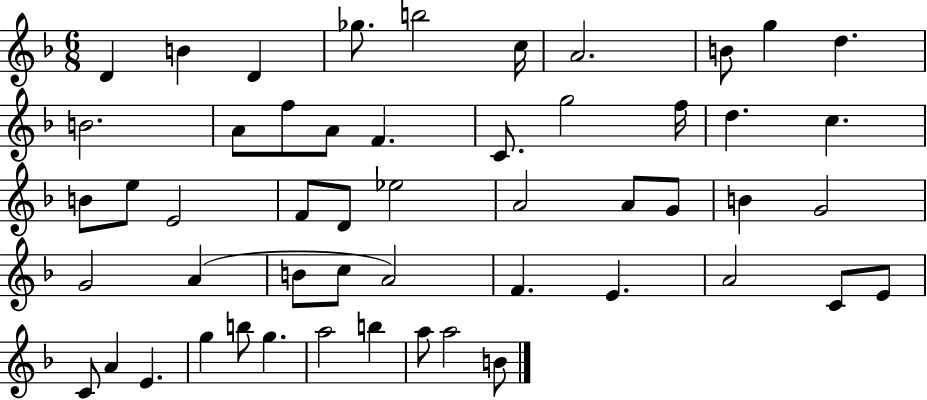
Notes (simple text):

D4/q B4/q D4/q Gb5/e. B5/h C5/s A4/h. B4/e G5/q D5/q. B4/h. A4/e F5/e A4/e F4/q. C4/e. G5/h F5/s D5/q. C5/q. B4/e E5/e E4/h F4/e D4/e Eb5/h A4/h A4/e G4/e B4/q G4/h G4/h A4/q B4/e C5/e A4/h F4/q. E4/q. A4/h C4/e E4/e C4/e A4/q E4/q. G5/q B5/e G5/q. A5/h B5/q A5/e A5/h B4/e